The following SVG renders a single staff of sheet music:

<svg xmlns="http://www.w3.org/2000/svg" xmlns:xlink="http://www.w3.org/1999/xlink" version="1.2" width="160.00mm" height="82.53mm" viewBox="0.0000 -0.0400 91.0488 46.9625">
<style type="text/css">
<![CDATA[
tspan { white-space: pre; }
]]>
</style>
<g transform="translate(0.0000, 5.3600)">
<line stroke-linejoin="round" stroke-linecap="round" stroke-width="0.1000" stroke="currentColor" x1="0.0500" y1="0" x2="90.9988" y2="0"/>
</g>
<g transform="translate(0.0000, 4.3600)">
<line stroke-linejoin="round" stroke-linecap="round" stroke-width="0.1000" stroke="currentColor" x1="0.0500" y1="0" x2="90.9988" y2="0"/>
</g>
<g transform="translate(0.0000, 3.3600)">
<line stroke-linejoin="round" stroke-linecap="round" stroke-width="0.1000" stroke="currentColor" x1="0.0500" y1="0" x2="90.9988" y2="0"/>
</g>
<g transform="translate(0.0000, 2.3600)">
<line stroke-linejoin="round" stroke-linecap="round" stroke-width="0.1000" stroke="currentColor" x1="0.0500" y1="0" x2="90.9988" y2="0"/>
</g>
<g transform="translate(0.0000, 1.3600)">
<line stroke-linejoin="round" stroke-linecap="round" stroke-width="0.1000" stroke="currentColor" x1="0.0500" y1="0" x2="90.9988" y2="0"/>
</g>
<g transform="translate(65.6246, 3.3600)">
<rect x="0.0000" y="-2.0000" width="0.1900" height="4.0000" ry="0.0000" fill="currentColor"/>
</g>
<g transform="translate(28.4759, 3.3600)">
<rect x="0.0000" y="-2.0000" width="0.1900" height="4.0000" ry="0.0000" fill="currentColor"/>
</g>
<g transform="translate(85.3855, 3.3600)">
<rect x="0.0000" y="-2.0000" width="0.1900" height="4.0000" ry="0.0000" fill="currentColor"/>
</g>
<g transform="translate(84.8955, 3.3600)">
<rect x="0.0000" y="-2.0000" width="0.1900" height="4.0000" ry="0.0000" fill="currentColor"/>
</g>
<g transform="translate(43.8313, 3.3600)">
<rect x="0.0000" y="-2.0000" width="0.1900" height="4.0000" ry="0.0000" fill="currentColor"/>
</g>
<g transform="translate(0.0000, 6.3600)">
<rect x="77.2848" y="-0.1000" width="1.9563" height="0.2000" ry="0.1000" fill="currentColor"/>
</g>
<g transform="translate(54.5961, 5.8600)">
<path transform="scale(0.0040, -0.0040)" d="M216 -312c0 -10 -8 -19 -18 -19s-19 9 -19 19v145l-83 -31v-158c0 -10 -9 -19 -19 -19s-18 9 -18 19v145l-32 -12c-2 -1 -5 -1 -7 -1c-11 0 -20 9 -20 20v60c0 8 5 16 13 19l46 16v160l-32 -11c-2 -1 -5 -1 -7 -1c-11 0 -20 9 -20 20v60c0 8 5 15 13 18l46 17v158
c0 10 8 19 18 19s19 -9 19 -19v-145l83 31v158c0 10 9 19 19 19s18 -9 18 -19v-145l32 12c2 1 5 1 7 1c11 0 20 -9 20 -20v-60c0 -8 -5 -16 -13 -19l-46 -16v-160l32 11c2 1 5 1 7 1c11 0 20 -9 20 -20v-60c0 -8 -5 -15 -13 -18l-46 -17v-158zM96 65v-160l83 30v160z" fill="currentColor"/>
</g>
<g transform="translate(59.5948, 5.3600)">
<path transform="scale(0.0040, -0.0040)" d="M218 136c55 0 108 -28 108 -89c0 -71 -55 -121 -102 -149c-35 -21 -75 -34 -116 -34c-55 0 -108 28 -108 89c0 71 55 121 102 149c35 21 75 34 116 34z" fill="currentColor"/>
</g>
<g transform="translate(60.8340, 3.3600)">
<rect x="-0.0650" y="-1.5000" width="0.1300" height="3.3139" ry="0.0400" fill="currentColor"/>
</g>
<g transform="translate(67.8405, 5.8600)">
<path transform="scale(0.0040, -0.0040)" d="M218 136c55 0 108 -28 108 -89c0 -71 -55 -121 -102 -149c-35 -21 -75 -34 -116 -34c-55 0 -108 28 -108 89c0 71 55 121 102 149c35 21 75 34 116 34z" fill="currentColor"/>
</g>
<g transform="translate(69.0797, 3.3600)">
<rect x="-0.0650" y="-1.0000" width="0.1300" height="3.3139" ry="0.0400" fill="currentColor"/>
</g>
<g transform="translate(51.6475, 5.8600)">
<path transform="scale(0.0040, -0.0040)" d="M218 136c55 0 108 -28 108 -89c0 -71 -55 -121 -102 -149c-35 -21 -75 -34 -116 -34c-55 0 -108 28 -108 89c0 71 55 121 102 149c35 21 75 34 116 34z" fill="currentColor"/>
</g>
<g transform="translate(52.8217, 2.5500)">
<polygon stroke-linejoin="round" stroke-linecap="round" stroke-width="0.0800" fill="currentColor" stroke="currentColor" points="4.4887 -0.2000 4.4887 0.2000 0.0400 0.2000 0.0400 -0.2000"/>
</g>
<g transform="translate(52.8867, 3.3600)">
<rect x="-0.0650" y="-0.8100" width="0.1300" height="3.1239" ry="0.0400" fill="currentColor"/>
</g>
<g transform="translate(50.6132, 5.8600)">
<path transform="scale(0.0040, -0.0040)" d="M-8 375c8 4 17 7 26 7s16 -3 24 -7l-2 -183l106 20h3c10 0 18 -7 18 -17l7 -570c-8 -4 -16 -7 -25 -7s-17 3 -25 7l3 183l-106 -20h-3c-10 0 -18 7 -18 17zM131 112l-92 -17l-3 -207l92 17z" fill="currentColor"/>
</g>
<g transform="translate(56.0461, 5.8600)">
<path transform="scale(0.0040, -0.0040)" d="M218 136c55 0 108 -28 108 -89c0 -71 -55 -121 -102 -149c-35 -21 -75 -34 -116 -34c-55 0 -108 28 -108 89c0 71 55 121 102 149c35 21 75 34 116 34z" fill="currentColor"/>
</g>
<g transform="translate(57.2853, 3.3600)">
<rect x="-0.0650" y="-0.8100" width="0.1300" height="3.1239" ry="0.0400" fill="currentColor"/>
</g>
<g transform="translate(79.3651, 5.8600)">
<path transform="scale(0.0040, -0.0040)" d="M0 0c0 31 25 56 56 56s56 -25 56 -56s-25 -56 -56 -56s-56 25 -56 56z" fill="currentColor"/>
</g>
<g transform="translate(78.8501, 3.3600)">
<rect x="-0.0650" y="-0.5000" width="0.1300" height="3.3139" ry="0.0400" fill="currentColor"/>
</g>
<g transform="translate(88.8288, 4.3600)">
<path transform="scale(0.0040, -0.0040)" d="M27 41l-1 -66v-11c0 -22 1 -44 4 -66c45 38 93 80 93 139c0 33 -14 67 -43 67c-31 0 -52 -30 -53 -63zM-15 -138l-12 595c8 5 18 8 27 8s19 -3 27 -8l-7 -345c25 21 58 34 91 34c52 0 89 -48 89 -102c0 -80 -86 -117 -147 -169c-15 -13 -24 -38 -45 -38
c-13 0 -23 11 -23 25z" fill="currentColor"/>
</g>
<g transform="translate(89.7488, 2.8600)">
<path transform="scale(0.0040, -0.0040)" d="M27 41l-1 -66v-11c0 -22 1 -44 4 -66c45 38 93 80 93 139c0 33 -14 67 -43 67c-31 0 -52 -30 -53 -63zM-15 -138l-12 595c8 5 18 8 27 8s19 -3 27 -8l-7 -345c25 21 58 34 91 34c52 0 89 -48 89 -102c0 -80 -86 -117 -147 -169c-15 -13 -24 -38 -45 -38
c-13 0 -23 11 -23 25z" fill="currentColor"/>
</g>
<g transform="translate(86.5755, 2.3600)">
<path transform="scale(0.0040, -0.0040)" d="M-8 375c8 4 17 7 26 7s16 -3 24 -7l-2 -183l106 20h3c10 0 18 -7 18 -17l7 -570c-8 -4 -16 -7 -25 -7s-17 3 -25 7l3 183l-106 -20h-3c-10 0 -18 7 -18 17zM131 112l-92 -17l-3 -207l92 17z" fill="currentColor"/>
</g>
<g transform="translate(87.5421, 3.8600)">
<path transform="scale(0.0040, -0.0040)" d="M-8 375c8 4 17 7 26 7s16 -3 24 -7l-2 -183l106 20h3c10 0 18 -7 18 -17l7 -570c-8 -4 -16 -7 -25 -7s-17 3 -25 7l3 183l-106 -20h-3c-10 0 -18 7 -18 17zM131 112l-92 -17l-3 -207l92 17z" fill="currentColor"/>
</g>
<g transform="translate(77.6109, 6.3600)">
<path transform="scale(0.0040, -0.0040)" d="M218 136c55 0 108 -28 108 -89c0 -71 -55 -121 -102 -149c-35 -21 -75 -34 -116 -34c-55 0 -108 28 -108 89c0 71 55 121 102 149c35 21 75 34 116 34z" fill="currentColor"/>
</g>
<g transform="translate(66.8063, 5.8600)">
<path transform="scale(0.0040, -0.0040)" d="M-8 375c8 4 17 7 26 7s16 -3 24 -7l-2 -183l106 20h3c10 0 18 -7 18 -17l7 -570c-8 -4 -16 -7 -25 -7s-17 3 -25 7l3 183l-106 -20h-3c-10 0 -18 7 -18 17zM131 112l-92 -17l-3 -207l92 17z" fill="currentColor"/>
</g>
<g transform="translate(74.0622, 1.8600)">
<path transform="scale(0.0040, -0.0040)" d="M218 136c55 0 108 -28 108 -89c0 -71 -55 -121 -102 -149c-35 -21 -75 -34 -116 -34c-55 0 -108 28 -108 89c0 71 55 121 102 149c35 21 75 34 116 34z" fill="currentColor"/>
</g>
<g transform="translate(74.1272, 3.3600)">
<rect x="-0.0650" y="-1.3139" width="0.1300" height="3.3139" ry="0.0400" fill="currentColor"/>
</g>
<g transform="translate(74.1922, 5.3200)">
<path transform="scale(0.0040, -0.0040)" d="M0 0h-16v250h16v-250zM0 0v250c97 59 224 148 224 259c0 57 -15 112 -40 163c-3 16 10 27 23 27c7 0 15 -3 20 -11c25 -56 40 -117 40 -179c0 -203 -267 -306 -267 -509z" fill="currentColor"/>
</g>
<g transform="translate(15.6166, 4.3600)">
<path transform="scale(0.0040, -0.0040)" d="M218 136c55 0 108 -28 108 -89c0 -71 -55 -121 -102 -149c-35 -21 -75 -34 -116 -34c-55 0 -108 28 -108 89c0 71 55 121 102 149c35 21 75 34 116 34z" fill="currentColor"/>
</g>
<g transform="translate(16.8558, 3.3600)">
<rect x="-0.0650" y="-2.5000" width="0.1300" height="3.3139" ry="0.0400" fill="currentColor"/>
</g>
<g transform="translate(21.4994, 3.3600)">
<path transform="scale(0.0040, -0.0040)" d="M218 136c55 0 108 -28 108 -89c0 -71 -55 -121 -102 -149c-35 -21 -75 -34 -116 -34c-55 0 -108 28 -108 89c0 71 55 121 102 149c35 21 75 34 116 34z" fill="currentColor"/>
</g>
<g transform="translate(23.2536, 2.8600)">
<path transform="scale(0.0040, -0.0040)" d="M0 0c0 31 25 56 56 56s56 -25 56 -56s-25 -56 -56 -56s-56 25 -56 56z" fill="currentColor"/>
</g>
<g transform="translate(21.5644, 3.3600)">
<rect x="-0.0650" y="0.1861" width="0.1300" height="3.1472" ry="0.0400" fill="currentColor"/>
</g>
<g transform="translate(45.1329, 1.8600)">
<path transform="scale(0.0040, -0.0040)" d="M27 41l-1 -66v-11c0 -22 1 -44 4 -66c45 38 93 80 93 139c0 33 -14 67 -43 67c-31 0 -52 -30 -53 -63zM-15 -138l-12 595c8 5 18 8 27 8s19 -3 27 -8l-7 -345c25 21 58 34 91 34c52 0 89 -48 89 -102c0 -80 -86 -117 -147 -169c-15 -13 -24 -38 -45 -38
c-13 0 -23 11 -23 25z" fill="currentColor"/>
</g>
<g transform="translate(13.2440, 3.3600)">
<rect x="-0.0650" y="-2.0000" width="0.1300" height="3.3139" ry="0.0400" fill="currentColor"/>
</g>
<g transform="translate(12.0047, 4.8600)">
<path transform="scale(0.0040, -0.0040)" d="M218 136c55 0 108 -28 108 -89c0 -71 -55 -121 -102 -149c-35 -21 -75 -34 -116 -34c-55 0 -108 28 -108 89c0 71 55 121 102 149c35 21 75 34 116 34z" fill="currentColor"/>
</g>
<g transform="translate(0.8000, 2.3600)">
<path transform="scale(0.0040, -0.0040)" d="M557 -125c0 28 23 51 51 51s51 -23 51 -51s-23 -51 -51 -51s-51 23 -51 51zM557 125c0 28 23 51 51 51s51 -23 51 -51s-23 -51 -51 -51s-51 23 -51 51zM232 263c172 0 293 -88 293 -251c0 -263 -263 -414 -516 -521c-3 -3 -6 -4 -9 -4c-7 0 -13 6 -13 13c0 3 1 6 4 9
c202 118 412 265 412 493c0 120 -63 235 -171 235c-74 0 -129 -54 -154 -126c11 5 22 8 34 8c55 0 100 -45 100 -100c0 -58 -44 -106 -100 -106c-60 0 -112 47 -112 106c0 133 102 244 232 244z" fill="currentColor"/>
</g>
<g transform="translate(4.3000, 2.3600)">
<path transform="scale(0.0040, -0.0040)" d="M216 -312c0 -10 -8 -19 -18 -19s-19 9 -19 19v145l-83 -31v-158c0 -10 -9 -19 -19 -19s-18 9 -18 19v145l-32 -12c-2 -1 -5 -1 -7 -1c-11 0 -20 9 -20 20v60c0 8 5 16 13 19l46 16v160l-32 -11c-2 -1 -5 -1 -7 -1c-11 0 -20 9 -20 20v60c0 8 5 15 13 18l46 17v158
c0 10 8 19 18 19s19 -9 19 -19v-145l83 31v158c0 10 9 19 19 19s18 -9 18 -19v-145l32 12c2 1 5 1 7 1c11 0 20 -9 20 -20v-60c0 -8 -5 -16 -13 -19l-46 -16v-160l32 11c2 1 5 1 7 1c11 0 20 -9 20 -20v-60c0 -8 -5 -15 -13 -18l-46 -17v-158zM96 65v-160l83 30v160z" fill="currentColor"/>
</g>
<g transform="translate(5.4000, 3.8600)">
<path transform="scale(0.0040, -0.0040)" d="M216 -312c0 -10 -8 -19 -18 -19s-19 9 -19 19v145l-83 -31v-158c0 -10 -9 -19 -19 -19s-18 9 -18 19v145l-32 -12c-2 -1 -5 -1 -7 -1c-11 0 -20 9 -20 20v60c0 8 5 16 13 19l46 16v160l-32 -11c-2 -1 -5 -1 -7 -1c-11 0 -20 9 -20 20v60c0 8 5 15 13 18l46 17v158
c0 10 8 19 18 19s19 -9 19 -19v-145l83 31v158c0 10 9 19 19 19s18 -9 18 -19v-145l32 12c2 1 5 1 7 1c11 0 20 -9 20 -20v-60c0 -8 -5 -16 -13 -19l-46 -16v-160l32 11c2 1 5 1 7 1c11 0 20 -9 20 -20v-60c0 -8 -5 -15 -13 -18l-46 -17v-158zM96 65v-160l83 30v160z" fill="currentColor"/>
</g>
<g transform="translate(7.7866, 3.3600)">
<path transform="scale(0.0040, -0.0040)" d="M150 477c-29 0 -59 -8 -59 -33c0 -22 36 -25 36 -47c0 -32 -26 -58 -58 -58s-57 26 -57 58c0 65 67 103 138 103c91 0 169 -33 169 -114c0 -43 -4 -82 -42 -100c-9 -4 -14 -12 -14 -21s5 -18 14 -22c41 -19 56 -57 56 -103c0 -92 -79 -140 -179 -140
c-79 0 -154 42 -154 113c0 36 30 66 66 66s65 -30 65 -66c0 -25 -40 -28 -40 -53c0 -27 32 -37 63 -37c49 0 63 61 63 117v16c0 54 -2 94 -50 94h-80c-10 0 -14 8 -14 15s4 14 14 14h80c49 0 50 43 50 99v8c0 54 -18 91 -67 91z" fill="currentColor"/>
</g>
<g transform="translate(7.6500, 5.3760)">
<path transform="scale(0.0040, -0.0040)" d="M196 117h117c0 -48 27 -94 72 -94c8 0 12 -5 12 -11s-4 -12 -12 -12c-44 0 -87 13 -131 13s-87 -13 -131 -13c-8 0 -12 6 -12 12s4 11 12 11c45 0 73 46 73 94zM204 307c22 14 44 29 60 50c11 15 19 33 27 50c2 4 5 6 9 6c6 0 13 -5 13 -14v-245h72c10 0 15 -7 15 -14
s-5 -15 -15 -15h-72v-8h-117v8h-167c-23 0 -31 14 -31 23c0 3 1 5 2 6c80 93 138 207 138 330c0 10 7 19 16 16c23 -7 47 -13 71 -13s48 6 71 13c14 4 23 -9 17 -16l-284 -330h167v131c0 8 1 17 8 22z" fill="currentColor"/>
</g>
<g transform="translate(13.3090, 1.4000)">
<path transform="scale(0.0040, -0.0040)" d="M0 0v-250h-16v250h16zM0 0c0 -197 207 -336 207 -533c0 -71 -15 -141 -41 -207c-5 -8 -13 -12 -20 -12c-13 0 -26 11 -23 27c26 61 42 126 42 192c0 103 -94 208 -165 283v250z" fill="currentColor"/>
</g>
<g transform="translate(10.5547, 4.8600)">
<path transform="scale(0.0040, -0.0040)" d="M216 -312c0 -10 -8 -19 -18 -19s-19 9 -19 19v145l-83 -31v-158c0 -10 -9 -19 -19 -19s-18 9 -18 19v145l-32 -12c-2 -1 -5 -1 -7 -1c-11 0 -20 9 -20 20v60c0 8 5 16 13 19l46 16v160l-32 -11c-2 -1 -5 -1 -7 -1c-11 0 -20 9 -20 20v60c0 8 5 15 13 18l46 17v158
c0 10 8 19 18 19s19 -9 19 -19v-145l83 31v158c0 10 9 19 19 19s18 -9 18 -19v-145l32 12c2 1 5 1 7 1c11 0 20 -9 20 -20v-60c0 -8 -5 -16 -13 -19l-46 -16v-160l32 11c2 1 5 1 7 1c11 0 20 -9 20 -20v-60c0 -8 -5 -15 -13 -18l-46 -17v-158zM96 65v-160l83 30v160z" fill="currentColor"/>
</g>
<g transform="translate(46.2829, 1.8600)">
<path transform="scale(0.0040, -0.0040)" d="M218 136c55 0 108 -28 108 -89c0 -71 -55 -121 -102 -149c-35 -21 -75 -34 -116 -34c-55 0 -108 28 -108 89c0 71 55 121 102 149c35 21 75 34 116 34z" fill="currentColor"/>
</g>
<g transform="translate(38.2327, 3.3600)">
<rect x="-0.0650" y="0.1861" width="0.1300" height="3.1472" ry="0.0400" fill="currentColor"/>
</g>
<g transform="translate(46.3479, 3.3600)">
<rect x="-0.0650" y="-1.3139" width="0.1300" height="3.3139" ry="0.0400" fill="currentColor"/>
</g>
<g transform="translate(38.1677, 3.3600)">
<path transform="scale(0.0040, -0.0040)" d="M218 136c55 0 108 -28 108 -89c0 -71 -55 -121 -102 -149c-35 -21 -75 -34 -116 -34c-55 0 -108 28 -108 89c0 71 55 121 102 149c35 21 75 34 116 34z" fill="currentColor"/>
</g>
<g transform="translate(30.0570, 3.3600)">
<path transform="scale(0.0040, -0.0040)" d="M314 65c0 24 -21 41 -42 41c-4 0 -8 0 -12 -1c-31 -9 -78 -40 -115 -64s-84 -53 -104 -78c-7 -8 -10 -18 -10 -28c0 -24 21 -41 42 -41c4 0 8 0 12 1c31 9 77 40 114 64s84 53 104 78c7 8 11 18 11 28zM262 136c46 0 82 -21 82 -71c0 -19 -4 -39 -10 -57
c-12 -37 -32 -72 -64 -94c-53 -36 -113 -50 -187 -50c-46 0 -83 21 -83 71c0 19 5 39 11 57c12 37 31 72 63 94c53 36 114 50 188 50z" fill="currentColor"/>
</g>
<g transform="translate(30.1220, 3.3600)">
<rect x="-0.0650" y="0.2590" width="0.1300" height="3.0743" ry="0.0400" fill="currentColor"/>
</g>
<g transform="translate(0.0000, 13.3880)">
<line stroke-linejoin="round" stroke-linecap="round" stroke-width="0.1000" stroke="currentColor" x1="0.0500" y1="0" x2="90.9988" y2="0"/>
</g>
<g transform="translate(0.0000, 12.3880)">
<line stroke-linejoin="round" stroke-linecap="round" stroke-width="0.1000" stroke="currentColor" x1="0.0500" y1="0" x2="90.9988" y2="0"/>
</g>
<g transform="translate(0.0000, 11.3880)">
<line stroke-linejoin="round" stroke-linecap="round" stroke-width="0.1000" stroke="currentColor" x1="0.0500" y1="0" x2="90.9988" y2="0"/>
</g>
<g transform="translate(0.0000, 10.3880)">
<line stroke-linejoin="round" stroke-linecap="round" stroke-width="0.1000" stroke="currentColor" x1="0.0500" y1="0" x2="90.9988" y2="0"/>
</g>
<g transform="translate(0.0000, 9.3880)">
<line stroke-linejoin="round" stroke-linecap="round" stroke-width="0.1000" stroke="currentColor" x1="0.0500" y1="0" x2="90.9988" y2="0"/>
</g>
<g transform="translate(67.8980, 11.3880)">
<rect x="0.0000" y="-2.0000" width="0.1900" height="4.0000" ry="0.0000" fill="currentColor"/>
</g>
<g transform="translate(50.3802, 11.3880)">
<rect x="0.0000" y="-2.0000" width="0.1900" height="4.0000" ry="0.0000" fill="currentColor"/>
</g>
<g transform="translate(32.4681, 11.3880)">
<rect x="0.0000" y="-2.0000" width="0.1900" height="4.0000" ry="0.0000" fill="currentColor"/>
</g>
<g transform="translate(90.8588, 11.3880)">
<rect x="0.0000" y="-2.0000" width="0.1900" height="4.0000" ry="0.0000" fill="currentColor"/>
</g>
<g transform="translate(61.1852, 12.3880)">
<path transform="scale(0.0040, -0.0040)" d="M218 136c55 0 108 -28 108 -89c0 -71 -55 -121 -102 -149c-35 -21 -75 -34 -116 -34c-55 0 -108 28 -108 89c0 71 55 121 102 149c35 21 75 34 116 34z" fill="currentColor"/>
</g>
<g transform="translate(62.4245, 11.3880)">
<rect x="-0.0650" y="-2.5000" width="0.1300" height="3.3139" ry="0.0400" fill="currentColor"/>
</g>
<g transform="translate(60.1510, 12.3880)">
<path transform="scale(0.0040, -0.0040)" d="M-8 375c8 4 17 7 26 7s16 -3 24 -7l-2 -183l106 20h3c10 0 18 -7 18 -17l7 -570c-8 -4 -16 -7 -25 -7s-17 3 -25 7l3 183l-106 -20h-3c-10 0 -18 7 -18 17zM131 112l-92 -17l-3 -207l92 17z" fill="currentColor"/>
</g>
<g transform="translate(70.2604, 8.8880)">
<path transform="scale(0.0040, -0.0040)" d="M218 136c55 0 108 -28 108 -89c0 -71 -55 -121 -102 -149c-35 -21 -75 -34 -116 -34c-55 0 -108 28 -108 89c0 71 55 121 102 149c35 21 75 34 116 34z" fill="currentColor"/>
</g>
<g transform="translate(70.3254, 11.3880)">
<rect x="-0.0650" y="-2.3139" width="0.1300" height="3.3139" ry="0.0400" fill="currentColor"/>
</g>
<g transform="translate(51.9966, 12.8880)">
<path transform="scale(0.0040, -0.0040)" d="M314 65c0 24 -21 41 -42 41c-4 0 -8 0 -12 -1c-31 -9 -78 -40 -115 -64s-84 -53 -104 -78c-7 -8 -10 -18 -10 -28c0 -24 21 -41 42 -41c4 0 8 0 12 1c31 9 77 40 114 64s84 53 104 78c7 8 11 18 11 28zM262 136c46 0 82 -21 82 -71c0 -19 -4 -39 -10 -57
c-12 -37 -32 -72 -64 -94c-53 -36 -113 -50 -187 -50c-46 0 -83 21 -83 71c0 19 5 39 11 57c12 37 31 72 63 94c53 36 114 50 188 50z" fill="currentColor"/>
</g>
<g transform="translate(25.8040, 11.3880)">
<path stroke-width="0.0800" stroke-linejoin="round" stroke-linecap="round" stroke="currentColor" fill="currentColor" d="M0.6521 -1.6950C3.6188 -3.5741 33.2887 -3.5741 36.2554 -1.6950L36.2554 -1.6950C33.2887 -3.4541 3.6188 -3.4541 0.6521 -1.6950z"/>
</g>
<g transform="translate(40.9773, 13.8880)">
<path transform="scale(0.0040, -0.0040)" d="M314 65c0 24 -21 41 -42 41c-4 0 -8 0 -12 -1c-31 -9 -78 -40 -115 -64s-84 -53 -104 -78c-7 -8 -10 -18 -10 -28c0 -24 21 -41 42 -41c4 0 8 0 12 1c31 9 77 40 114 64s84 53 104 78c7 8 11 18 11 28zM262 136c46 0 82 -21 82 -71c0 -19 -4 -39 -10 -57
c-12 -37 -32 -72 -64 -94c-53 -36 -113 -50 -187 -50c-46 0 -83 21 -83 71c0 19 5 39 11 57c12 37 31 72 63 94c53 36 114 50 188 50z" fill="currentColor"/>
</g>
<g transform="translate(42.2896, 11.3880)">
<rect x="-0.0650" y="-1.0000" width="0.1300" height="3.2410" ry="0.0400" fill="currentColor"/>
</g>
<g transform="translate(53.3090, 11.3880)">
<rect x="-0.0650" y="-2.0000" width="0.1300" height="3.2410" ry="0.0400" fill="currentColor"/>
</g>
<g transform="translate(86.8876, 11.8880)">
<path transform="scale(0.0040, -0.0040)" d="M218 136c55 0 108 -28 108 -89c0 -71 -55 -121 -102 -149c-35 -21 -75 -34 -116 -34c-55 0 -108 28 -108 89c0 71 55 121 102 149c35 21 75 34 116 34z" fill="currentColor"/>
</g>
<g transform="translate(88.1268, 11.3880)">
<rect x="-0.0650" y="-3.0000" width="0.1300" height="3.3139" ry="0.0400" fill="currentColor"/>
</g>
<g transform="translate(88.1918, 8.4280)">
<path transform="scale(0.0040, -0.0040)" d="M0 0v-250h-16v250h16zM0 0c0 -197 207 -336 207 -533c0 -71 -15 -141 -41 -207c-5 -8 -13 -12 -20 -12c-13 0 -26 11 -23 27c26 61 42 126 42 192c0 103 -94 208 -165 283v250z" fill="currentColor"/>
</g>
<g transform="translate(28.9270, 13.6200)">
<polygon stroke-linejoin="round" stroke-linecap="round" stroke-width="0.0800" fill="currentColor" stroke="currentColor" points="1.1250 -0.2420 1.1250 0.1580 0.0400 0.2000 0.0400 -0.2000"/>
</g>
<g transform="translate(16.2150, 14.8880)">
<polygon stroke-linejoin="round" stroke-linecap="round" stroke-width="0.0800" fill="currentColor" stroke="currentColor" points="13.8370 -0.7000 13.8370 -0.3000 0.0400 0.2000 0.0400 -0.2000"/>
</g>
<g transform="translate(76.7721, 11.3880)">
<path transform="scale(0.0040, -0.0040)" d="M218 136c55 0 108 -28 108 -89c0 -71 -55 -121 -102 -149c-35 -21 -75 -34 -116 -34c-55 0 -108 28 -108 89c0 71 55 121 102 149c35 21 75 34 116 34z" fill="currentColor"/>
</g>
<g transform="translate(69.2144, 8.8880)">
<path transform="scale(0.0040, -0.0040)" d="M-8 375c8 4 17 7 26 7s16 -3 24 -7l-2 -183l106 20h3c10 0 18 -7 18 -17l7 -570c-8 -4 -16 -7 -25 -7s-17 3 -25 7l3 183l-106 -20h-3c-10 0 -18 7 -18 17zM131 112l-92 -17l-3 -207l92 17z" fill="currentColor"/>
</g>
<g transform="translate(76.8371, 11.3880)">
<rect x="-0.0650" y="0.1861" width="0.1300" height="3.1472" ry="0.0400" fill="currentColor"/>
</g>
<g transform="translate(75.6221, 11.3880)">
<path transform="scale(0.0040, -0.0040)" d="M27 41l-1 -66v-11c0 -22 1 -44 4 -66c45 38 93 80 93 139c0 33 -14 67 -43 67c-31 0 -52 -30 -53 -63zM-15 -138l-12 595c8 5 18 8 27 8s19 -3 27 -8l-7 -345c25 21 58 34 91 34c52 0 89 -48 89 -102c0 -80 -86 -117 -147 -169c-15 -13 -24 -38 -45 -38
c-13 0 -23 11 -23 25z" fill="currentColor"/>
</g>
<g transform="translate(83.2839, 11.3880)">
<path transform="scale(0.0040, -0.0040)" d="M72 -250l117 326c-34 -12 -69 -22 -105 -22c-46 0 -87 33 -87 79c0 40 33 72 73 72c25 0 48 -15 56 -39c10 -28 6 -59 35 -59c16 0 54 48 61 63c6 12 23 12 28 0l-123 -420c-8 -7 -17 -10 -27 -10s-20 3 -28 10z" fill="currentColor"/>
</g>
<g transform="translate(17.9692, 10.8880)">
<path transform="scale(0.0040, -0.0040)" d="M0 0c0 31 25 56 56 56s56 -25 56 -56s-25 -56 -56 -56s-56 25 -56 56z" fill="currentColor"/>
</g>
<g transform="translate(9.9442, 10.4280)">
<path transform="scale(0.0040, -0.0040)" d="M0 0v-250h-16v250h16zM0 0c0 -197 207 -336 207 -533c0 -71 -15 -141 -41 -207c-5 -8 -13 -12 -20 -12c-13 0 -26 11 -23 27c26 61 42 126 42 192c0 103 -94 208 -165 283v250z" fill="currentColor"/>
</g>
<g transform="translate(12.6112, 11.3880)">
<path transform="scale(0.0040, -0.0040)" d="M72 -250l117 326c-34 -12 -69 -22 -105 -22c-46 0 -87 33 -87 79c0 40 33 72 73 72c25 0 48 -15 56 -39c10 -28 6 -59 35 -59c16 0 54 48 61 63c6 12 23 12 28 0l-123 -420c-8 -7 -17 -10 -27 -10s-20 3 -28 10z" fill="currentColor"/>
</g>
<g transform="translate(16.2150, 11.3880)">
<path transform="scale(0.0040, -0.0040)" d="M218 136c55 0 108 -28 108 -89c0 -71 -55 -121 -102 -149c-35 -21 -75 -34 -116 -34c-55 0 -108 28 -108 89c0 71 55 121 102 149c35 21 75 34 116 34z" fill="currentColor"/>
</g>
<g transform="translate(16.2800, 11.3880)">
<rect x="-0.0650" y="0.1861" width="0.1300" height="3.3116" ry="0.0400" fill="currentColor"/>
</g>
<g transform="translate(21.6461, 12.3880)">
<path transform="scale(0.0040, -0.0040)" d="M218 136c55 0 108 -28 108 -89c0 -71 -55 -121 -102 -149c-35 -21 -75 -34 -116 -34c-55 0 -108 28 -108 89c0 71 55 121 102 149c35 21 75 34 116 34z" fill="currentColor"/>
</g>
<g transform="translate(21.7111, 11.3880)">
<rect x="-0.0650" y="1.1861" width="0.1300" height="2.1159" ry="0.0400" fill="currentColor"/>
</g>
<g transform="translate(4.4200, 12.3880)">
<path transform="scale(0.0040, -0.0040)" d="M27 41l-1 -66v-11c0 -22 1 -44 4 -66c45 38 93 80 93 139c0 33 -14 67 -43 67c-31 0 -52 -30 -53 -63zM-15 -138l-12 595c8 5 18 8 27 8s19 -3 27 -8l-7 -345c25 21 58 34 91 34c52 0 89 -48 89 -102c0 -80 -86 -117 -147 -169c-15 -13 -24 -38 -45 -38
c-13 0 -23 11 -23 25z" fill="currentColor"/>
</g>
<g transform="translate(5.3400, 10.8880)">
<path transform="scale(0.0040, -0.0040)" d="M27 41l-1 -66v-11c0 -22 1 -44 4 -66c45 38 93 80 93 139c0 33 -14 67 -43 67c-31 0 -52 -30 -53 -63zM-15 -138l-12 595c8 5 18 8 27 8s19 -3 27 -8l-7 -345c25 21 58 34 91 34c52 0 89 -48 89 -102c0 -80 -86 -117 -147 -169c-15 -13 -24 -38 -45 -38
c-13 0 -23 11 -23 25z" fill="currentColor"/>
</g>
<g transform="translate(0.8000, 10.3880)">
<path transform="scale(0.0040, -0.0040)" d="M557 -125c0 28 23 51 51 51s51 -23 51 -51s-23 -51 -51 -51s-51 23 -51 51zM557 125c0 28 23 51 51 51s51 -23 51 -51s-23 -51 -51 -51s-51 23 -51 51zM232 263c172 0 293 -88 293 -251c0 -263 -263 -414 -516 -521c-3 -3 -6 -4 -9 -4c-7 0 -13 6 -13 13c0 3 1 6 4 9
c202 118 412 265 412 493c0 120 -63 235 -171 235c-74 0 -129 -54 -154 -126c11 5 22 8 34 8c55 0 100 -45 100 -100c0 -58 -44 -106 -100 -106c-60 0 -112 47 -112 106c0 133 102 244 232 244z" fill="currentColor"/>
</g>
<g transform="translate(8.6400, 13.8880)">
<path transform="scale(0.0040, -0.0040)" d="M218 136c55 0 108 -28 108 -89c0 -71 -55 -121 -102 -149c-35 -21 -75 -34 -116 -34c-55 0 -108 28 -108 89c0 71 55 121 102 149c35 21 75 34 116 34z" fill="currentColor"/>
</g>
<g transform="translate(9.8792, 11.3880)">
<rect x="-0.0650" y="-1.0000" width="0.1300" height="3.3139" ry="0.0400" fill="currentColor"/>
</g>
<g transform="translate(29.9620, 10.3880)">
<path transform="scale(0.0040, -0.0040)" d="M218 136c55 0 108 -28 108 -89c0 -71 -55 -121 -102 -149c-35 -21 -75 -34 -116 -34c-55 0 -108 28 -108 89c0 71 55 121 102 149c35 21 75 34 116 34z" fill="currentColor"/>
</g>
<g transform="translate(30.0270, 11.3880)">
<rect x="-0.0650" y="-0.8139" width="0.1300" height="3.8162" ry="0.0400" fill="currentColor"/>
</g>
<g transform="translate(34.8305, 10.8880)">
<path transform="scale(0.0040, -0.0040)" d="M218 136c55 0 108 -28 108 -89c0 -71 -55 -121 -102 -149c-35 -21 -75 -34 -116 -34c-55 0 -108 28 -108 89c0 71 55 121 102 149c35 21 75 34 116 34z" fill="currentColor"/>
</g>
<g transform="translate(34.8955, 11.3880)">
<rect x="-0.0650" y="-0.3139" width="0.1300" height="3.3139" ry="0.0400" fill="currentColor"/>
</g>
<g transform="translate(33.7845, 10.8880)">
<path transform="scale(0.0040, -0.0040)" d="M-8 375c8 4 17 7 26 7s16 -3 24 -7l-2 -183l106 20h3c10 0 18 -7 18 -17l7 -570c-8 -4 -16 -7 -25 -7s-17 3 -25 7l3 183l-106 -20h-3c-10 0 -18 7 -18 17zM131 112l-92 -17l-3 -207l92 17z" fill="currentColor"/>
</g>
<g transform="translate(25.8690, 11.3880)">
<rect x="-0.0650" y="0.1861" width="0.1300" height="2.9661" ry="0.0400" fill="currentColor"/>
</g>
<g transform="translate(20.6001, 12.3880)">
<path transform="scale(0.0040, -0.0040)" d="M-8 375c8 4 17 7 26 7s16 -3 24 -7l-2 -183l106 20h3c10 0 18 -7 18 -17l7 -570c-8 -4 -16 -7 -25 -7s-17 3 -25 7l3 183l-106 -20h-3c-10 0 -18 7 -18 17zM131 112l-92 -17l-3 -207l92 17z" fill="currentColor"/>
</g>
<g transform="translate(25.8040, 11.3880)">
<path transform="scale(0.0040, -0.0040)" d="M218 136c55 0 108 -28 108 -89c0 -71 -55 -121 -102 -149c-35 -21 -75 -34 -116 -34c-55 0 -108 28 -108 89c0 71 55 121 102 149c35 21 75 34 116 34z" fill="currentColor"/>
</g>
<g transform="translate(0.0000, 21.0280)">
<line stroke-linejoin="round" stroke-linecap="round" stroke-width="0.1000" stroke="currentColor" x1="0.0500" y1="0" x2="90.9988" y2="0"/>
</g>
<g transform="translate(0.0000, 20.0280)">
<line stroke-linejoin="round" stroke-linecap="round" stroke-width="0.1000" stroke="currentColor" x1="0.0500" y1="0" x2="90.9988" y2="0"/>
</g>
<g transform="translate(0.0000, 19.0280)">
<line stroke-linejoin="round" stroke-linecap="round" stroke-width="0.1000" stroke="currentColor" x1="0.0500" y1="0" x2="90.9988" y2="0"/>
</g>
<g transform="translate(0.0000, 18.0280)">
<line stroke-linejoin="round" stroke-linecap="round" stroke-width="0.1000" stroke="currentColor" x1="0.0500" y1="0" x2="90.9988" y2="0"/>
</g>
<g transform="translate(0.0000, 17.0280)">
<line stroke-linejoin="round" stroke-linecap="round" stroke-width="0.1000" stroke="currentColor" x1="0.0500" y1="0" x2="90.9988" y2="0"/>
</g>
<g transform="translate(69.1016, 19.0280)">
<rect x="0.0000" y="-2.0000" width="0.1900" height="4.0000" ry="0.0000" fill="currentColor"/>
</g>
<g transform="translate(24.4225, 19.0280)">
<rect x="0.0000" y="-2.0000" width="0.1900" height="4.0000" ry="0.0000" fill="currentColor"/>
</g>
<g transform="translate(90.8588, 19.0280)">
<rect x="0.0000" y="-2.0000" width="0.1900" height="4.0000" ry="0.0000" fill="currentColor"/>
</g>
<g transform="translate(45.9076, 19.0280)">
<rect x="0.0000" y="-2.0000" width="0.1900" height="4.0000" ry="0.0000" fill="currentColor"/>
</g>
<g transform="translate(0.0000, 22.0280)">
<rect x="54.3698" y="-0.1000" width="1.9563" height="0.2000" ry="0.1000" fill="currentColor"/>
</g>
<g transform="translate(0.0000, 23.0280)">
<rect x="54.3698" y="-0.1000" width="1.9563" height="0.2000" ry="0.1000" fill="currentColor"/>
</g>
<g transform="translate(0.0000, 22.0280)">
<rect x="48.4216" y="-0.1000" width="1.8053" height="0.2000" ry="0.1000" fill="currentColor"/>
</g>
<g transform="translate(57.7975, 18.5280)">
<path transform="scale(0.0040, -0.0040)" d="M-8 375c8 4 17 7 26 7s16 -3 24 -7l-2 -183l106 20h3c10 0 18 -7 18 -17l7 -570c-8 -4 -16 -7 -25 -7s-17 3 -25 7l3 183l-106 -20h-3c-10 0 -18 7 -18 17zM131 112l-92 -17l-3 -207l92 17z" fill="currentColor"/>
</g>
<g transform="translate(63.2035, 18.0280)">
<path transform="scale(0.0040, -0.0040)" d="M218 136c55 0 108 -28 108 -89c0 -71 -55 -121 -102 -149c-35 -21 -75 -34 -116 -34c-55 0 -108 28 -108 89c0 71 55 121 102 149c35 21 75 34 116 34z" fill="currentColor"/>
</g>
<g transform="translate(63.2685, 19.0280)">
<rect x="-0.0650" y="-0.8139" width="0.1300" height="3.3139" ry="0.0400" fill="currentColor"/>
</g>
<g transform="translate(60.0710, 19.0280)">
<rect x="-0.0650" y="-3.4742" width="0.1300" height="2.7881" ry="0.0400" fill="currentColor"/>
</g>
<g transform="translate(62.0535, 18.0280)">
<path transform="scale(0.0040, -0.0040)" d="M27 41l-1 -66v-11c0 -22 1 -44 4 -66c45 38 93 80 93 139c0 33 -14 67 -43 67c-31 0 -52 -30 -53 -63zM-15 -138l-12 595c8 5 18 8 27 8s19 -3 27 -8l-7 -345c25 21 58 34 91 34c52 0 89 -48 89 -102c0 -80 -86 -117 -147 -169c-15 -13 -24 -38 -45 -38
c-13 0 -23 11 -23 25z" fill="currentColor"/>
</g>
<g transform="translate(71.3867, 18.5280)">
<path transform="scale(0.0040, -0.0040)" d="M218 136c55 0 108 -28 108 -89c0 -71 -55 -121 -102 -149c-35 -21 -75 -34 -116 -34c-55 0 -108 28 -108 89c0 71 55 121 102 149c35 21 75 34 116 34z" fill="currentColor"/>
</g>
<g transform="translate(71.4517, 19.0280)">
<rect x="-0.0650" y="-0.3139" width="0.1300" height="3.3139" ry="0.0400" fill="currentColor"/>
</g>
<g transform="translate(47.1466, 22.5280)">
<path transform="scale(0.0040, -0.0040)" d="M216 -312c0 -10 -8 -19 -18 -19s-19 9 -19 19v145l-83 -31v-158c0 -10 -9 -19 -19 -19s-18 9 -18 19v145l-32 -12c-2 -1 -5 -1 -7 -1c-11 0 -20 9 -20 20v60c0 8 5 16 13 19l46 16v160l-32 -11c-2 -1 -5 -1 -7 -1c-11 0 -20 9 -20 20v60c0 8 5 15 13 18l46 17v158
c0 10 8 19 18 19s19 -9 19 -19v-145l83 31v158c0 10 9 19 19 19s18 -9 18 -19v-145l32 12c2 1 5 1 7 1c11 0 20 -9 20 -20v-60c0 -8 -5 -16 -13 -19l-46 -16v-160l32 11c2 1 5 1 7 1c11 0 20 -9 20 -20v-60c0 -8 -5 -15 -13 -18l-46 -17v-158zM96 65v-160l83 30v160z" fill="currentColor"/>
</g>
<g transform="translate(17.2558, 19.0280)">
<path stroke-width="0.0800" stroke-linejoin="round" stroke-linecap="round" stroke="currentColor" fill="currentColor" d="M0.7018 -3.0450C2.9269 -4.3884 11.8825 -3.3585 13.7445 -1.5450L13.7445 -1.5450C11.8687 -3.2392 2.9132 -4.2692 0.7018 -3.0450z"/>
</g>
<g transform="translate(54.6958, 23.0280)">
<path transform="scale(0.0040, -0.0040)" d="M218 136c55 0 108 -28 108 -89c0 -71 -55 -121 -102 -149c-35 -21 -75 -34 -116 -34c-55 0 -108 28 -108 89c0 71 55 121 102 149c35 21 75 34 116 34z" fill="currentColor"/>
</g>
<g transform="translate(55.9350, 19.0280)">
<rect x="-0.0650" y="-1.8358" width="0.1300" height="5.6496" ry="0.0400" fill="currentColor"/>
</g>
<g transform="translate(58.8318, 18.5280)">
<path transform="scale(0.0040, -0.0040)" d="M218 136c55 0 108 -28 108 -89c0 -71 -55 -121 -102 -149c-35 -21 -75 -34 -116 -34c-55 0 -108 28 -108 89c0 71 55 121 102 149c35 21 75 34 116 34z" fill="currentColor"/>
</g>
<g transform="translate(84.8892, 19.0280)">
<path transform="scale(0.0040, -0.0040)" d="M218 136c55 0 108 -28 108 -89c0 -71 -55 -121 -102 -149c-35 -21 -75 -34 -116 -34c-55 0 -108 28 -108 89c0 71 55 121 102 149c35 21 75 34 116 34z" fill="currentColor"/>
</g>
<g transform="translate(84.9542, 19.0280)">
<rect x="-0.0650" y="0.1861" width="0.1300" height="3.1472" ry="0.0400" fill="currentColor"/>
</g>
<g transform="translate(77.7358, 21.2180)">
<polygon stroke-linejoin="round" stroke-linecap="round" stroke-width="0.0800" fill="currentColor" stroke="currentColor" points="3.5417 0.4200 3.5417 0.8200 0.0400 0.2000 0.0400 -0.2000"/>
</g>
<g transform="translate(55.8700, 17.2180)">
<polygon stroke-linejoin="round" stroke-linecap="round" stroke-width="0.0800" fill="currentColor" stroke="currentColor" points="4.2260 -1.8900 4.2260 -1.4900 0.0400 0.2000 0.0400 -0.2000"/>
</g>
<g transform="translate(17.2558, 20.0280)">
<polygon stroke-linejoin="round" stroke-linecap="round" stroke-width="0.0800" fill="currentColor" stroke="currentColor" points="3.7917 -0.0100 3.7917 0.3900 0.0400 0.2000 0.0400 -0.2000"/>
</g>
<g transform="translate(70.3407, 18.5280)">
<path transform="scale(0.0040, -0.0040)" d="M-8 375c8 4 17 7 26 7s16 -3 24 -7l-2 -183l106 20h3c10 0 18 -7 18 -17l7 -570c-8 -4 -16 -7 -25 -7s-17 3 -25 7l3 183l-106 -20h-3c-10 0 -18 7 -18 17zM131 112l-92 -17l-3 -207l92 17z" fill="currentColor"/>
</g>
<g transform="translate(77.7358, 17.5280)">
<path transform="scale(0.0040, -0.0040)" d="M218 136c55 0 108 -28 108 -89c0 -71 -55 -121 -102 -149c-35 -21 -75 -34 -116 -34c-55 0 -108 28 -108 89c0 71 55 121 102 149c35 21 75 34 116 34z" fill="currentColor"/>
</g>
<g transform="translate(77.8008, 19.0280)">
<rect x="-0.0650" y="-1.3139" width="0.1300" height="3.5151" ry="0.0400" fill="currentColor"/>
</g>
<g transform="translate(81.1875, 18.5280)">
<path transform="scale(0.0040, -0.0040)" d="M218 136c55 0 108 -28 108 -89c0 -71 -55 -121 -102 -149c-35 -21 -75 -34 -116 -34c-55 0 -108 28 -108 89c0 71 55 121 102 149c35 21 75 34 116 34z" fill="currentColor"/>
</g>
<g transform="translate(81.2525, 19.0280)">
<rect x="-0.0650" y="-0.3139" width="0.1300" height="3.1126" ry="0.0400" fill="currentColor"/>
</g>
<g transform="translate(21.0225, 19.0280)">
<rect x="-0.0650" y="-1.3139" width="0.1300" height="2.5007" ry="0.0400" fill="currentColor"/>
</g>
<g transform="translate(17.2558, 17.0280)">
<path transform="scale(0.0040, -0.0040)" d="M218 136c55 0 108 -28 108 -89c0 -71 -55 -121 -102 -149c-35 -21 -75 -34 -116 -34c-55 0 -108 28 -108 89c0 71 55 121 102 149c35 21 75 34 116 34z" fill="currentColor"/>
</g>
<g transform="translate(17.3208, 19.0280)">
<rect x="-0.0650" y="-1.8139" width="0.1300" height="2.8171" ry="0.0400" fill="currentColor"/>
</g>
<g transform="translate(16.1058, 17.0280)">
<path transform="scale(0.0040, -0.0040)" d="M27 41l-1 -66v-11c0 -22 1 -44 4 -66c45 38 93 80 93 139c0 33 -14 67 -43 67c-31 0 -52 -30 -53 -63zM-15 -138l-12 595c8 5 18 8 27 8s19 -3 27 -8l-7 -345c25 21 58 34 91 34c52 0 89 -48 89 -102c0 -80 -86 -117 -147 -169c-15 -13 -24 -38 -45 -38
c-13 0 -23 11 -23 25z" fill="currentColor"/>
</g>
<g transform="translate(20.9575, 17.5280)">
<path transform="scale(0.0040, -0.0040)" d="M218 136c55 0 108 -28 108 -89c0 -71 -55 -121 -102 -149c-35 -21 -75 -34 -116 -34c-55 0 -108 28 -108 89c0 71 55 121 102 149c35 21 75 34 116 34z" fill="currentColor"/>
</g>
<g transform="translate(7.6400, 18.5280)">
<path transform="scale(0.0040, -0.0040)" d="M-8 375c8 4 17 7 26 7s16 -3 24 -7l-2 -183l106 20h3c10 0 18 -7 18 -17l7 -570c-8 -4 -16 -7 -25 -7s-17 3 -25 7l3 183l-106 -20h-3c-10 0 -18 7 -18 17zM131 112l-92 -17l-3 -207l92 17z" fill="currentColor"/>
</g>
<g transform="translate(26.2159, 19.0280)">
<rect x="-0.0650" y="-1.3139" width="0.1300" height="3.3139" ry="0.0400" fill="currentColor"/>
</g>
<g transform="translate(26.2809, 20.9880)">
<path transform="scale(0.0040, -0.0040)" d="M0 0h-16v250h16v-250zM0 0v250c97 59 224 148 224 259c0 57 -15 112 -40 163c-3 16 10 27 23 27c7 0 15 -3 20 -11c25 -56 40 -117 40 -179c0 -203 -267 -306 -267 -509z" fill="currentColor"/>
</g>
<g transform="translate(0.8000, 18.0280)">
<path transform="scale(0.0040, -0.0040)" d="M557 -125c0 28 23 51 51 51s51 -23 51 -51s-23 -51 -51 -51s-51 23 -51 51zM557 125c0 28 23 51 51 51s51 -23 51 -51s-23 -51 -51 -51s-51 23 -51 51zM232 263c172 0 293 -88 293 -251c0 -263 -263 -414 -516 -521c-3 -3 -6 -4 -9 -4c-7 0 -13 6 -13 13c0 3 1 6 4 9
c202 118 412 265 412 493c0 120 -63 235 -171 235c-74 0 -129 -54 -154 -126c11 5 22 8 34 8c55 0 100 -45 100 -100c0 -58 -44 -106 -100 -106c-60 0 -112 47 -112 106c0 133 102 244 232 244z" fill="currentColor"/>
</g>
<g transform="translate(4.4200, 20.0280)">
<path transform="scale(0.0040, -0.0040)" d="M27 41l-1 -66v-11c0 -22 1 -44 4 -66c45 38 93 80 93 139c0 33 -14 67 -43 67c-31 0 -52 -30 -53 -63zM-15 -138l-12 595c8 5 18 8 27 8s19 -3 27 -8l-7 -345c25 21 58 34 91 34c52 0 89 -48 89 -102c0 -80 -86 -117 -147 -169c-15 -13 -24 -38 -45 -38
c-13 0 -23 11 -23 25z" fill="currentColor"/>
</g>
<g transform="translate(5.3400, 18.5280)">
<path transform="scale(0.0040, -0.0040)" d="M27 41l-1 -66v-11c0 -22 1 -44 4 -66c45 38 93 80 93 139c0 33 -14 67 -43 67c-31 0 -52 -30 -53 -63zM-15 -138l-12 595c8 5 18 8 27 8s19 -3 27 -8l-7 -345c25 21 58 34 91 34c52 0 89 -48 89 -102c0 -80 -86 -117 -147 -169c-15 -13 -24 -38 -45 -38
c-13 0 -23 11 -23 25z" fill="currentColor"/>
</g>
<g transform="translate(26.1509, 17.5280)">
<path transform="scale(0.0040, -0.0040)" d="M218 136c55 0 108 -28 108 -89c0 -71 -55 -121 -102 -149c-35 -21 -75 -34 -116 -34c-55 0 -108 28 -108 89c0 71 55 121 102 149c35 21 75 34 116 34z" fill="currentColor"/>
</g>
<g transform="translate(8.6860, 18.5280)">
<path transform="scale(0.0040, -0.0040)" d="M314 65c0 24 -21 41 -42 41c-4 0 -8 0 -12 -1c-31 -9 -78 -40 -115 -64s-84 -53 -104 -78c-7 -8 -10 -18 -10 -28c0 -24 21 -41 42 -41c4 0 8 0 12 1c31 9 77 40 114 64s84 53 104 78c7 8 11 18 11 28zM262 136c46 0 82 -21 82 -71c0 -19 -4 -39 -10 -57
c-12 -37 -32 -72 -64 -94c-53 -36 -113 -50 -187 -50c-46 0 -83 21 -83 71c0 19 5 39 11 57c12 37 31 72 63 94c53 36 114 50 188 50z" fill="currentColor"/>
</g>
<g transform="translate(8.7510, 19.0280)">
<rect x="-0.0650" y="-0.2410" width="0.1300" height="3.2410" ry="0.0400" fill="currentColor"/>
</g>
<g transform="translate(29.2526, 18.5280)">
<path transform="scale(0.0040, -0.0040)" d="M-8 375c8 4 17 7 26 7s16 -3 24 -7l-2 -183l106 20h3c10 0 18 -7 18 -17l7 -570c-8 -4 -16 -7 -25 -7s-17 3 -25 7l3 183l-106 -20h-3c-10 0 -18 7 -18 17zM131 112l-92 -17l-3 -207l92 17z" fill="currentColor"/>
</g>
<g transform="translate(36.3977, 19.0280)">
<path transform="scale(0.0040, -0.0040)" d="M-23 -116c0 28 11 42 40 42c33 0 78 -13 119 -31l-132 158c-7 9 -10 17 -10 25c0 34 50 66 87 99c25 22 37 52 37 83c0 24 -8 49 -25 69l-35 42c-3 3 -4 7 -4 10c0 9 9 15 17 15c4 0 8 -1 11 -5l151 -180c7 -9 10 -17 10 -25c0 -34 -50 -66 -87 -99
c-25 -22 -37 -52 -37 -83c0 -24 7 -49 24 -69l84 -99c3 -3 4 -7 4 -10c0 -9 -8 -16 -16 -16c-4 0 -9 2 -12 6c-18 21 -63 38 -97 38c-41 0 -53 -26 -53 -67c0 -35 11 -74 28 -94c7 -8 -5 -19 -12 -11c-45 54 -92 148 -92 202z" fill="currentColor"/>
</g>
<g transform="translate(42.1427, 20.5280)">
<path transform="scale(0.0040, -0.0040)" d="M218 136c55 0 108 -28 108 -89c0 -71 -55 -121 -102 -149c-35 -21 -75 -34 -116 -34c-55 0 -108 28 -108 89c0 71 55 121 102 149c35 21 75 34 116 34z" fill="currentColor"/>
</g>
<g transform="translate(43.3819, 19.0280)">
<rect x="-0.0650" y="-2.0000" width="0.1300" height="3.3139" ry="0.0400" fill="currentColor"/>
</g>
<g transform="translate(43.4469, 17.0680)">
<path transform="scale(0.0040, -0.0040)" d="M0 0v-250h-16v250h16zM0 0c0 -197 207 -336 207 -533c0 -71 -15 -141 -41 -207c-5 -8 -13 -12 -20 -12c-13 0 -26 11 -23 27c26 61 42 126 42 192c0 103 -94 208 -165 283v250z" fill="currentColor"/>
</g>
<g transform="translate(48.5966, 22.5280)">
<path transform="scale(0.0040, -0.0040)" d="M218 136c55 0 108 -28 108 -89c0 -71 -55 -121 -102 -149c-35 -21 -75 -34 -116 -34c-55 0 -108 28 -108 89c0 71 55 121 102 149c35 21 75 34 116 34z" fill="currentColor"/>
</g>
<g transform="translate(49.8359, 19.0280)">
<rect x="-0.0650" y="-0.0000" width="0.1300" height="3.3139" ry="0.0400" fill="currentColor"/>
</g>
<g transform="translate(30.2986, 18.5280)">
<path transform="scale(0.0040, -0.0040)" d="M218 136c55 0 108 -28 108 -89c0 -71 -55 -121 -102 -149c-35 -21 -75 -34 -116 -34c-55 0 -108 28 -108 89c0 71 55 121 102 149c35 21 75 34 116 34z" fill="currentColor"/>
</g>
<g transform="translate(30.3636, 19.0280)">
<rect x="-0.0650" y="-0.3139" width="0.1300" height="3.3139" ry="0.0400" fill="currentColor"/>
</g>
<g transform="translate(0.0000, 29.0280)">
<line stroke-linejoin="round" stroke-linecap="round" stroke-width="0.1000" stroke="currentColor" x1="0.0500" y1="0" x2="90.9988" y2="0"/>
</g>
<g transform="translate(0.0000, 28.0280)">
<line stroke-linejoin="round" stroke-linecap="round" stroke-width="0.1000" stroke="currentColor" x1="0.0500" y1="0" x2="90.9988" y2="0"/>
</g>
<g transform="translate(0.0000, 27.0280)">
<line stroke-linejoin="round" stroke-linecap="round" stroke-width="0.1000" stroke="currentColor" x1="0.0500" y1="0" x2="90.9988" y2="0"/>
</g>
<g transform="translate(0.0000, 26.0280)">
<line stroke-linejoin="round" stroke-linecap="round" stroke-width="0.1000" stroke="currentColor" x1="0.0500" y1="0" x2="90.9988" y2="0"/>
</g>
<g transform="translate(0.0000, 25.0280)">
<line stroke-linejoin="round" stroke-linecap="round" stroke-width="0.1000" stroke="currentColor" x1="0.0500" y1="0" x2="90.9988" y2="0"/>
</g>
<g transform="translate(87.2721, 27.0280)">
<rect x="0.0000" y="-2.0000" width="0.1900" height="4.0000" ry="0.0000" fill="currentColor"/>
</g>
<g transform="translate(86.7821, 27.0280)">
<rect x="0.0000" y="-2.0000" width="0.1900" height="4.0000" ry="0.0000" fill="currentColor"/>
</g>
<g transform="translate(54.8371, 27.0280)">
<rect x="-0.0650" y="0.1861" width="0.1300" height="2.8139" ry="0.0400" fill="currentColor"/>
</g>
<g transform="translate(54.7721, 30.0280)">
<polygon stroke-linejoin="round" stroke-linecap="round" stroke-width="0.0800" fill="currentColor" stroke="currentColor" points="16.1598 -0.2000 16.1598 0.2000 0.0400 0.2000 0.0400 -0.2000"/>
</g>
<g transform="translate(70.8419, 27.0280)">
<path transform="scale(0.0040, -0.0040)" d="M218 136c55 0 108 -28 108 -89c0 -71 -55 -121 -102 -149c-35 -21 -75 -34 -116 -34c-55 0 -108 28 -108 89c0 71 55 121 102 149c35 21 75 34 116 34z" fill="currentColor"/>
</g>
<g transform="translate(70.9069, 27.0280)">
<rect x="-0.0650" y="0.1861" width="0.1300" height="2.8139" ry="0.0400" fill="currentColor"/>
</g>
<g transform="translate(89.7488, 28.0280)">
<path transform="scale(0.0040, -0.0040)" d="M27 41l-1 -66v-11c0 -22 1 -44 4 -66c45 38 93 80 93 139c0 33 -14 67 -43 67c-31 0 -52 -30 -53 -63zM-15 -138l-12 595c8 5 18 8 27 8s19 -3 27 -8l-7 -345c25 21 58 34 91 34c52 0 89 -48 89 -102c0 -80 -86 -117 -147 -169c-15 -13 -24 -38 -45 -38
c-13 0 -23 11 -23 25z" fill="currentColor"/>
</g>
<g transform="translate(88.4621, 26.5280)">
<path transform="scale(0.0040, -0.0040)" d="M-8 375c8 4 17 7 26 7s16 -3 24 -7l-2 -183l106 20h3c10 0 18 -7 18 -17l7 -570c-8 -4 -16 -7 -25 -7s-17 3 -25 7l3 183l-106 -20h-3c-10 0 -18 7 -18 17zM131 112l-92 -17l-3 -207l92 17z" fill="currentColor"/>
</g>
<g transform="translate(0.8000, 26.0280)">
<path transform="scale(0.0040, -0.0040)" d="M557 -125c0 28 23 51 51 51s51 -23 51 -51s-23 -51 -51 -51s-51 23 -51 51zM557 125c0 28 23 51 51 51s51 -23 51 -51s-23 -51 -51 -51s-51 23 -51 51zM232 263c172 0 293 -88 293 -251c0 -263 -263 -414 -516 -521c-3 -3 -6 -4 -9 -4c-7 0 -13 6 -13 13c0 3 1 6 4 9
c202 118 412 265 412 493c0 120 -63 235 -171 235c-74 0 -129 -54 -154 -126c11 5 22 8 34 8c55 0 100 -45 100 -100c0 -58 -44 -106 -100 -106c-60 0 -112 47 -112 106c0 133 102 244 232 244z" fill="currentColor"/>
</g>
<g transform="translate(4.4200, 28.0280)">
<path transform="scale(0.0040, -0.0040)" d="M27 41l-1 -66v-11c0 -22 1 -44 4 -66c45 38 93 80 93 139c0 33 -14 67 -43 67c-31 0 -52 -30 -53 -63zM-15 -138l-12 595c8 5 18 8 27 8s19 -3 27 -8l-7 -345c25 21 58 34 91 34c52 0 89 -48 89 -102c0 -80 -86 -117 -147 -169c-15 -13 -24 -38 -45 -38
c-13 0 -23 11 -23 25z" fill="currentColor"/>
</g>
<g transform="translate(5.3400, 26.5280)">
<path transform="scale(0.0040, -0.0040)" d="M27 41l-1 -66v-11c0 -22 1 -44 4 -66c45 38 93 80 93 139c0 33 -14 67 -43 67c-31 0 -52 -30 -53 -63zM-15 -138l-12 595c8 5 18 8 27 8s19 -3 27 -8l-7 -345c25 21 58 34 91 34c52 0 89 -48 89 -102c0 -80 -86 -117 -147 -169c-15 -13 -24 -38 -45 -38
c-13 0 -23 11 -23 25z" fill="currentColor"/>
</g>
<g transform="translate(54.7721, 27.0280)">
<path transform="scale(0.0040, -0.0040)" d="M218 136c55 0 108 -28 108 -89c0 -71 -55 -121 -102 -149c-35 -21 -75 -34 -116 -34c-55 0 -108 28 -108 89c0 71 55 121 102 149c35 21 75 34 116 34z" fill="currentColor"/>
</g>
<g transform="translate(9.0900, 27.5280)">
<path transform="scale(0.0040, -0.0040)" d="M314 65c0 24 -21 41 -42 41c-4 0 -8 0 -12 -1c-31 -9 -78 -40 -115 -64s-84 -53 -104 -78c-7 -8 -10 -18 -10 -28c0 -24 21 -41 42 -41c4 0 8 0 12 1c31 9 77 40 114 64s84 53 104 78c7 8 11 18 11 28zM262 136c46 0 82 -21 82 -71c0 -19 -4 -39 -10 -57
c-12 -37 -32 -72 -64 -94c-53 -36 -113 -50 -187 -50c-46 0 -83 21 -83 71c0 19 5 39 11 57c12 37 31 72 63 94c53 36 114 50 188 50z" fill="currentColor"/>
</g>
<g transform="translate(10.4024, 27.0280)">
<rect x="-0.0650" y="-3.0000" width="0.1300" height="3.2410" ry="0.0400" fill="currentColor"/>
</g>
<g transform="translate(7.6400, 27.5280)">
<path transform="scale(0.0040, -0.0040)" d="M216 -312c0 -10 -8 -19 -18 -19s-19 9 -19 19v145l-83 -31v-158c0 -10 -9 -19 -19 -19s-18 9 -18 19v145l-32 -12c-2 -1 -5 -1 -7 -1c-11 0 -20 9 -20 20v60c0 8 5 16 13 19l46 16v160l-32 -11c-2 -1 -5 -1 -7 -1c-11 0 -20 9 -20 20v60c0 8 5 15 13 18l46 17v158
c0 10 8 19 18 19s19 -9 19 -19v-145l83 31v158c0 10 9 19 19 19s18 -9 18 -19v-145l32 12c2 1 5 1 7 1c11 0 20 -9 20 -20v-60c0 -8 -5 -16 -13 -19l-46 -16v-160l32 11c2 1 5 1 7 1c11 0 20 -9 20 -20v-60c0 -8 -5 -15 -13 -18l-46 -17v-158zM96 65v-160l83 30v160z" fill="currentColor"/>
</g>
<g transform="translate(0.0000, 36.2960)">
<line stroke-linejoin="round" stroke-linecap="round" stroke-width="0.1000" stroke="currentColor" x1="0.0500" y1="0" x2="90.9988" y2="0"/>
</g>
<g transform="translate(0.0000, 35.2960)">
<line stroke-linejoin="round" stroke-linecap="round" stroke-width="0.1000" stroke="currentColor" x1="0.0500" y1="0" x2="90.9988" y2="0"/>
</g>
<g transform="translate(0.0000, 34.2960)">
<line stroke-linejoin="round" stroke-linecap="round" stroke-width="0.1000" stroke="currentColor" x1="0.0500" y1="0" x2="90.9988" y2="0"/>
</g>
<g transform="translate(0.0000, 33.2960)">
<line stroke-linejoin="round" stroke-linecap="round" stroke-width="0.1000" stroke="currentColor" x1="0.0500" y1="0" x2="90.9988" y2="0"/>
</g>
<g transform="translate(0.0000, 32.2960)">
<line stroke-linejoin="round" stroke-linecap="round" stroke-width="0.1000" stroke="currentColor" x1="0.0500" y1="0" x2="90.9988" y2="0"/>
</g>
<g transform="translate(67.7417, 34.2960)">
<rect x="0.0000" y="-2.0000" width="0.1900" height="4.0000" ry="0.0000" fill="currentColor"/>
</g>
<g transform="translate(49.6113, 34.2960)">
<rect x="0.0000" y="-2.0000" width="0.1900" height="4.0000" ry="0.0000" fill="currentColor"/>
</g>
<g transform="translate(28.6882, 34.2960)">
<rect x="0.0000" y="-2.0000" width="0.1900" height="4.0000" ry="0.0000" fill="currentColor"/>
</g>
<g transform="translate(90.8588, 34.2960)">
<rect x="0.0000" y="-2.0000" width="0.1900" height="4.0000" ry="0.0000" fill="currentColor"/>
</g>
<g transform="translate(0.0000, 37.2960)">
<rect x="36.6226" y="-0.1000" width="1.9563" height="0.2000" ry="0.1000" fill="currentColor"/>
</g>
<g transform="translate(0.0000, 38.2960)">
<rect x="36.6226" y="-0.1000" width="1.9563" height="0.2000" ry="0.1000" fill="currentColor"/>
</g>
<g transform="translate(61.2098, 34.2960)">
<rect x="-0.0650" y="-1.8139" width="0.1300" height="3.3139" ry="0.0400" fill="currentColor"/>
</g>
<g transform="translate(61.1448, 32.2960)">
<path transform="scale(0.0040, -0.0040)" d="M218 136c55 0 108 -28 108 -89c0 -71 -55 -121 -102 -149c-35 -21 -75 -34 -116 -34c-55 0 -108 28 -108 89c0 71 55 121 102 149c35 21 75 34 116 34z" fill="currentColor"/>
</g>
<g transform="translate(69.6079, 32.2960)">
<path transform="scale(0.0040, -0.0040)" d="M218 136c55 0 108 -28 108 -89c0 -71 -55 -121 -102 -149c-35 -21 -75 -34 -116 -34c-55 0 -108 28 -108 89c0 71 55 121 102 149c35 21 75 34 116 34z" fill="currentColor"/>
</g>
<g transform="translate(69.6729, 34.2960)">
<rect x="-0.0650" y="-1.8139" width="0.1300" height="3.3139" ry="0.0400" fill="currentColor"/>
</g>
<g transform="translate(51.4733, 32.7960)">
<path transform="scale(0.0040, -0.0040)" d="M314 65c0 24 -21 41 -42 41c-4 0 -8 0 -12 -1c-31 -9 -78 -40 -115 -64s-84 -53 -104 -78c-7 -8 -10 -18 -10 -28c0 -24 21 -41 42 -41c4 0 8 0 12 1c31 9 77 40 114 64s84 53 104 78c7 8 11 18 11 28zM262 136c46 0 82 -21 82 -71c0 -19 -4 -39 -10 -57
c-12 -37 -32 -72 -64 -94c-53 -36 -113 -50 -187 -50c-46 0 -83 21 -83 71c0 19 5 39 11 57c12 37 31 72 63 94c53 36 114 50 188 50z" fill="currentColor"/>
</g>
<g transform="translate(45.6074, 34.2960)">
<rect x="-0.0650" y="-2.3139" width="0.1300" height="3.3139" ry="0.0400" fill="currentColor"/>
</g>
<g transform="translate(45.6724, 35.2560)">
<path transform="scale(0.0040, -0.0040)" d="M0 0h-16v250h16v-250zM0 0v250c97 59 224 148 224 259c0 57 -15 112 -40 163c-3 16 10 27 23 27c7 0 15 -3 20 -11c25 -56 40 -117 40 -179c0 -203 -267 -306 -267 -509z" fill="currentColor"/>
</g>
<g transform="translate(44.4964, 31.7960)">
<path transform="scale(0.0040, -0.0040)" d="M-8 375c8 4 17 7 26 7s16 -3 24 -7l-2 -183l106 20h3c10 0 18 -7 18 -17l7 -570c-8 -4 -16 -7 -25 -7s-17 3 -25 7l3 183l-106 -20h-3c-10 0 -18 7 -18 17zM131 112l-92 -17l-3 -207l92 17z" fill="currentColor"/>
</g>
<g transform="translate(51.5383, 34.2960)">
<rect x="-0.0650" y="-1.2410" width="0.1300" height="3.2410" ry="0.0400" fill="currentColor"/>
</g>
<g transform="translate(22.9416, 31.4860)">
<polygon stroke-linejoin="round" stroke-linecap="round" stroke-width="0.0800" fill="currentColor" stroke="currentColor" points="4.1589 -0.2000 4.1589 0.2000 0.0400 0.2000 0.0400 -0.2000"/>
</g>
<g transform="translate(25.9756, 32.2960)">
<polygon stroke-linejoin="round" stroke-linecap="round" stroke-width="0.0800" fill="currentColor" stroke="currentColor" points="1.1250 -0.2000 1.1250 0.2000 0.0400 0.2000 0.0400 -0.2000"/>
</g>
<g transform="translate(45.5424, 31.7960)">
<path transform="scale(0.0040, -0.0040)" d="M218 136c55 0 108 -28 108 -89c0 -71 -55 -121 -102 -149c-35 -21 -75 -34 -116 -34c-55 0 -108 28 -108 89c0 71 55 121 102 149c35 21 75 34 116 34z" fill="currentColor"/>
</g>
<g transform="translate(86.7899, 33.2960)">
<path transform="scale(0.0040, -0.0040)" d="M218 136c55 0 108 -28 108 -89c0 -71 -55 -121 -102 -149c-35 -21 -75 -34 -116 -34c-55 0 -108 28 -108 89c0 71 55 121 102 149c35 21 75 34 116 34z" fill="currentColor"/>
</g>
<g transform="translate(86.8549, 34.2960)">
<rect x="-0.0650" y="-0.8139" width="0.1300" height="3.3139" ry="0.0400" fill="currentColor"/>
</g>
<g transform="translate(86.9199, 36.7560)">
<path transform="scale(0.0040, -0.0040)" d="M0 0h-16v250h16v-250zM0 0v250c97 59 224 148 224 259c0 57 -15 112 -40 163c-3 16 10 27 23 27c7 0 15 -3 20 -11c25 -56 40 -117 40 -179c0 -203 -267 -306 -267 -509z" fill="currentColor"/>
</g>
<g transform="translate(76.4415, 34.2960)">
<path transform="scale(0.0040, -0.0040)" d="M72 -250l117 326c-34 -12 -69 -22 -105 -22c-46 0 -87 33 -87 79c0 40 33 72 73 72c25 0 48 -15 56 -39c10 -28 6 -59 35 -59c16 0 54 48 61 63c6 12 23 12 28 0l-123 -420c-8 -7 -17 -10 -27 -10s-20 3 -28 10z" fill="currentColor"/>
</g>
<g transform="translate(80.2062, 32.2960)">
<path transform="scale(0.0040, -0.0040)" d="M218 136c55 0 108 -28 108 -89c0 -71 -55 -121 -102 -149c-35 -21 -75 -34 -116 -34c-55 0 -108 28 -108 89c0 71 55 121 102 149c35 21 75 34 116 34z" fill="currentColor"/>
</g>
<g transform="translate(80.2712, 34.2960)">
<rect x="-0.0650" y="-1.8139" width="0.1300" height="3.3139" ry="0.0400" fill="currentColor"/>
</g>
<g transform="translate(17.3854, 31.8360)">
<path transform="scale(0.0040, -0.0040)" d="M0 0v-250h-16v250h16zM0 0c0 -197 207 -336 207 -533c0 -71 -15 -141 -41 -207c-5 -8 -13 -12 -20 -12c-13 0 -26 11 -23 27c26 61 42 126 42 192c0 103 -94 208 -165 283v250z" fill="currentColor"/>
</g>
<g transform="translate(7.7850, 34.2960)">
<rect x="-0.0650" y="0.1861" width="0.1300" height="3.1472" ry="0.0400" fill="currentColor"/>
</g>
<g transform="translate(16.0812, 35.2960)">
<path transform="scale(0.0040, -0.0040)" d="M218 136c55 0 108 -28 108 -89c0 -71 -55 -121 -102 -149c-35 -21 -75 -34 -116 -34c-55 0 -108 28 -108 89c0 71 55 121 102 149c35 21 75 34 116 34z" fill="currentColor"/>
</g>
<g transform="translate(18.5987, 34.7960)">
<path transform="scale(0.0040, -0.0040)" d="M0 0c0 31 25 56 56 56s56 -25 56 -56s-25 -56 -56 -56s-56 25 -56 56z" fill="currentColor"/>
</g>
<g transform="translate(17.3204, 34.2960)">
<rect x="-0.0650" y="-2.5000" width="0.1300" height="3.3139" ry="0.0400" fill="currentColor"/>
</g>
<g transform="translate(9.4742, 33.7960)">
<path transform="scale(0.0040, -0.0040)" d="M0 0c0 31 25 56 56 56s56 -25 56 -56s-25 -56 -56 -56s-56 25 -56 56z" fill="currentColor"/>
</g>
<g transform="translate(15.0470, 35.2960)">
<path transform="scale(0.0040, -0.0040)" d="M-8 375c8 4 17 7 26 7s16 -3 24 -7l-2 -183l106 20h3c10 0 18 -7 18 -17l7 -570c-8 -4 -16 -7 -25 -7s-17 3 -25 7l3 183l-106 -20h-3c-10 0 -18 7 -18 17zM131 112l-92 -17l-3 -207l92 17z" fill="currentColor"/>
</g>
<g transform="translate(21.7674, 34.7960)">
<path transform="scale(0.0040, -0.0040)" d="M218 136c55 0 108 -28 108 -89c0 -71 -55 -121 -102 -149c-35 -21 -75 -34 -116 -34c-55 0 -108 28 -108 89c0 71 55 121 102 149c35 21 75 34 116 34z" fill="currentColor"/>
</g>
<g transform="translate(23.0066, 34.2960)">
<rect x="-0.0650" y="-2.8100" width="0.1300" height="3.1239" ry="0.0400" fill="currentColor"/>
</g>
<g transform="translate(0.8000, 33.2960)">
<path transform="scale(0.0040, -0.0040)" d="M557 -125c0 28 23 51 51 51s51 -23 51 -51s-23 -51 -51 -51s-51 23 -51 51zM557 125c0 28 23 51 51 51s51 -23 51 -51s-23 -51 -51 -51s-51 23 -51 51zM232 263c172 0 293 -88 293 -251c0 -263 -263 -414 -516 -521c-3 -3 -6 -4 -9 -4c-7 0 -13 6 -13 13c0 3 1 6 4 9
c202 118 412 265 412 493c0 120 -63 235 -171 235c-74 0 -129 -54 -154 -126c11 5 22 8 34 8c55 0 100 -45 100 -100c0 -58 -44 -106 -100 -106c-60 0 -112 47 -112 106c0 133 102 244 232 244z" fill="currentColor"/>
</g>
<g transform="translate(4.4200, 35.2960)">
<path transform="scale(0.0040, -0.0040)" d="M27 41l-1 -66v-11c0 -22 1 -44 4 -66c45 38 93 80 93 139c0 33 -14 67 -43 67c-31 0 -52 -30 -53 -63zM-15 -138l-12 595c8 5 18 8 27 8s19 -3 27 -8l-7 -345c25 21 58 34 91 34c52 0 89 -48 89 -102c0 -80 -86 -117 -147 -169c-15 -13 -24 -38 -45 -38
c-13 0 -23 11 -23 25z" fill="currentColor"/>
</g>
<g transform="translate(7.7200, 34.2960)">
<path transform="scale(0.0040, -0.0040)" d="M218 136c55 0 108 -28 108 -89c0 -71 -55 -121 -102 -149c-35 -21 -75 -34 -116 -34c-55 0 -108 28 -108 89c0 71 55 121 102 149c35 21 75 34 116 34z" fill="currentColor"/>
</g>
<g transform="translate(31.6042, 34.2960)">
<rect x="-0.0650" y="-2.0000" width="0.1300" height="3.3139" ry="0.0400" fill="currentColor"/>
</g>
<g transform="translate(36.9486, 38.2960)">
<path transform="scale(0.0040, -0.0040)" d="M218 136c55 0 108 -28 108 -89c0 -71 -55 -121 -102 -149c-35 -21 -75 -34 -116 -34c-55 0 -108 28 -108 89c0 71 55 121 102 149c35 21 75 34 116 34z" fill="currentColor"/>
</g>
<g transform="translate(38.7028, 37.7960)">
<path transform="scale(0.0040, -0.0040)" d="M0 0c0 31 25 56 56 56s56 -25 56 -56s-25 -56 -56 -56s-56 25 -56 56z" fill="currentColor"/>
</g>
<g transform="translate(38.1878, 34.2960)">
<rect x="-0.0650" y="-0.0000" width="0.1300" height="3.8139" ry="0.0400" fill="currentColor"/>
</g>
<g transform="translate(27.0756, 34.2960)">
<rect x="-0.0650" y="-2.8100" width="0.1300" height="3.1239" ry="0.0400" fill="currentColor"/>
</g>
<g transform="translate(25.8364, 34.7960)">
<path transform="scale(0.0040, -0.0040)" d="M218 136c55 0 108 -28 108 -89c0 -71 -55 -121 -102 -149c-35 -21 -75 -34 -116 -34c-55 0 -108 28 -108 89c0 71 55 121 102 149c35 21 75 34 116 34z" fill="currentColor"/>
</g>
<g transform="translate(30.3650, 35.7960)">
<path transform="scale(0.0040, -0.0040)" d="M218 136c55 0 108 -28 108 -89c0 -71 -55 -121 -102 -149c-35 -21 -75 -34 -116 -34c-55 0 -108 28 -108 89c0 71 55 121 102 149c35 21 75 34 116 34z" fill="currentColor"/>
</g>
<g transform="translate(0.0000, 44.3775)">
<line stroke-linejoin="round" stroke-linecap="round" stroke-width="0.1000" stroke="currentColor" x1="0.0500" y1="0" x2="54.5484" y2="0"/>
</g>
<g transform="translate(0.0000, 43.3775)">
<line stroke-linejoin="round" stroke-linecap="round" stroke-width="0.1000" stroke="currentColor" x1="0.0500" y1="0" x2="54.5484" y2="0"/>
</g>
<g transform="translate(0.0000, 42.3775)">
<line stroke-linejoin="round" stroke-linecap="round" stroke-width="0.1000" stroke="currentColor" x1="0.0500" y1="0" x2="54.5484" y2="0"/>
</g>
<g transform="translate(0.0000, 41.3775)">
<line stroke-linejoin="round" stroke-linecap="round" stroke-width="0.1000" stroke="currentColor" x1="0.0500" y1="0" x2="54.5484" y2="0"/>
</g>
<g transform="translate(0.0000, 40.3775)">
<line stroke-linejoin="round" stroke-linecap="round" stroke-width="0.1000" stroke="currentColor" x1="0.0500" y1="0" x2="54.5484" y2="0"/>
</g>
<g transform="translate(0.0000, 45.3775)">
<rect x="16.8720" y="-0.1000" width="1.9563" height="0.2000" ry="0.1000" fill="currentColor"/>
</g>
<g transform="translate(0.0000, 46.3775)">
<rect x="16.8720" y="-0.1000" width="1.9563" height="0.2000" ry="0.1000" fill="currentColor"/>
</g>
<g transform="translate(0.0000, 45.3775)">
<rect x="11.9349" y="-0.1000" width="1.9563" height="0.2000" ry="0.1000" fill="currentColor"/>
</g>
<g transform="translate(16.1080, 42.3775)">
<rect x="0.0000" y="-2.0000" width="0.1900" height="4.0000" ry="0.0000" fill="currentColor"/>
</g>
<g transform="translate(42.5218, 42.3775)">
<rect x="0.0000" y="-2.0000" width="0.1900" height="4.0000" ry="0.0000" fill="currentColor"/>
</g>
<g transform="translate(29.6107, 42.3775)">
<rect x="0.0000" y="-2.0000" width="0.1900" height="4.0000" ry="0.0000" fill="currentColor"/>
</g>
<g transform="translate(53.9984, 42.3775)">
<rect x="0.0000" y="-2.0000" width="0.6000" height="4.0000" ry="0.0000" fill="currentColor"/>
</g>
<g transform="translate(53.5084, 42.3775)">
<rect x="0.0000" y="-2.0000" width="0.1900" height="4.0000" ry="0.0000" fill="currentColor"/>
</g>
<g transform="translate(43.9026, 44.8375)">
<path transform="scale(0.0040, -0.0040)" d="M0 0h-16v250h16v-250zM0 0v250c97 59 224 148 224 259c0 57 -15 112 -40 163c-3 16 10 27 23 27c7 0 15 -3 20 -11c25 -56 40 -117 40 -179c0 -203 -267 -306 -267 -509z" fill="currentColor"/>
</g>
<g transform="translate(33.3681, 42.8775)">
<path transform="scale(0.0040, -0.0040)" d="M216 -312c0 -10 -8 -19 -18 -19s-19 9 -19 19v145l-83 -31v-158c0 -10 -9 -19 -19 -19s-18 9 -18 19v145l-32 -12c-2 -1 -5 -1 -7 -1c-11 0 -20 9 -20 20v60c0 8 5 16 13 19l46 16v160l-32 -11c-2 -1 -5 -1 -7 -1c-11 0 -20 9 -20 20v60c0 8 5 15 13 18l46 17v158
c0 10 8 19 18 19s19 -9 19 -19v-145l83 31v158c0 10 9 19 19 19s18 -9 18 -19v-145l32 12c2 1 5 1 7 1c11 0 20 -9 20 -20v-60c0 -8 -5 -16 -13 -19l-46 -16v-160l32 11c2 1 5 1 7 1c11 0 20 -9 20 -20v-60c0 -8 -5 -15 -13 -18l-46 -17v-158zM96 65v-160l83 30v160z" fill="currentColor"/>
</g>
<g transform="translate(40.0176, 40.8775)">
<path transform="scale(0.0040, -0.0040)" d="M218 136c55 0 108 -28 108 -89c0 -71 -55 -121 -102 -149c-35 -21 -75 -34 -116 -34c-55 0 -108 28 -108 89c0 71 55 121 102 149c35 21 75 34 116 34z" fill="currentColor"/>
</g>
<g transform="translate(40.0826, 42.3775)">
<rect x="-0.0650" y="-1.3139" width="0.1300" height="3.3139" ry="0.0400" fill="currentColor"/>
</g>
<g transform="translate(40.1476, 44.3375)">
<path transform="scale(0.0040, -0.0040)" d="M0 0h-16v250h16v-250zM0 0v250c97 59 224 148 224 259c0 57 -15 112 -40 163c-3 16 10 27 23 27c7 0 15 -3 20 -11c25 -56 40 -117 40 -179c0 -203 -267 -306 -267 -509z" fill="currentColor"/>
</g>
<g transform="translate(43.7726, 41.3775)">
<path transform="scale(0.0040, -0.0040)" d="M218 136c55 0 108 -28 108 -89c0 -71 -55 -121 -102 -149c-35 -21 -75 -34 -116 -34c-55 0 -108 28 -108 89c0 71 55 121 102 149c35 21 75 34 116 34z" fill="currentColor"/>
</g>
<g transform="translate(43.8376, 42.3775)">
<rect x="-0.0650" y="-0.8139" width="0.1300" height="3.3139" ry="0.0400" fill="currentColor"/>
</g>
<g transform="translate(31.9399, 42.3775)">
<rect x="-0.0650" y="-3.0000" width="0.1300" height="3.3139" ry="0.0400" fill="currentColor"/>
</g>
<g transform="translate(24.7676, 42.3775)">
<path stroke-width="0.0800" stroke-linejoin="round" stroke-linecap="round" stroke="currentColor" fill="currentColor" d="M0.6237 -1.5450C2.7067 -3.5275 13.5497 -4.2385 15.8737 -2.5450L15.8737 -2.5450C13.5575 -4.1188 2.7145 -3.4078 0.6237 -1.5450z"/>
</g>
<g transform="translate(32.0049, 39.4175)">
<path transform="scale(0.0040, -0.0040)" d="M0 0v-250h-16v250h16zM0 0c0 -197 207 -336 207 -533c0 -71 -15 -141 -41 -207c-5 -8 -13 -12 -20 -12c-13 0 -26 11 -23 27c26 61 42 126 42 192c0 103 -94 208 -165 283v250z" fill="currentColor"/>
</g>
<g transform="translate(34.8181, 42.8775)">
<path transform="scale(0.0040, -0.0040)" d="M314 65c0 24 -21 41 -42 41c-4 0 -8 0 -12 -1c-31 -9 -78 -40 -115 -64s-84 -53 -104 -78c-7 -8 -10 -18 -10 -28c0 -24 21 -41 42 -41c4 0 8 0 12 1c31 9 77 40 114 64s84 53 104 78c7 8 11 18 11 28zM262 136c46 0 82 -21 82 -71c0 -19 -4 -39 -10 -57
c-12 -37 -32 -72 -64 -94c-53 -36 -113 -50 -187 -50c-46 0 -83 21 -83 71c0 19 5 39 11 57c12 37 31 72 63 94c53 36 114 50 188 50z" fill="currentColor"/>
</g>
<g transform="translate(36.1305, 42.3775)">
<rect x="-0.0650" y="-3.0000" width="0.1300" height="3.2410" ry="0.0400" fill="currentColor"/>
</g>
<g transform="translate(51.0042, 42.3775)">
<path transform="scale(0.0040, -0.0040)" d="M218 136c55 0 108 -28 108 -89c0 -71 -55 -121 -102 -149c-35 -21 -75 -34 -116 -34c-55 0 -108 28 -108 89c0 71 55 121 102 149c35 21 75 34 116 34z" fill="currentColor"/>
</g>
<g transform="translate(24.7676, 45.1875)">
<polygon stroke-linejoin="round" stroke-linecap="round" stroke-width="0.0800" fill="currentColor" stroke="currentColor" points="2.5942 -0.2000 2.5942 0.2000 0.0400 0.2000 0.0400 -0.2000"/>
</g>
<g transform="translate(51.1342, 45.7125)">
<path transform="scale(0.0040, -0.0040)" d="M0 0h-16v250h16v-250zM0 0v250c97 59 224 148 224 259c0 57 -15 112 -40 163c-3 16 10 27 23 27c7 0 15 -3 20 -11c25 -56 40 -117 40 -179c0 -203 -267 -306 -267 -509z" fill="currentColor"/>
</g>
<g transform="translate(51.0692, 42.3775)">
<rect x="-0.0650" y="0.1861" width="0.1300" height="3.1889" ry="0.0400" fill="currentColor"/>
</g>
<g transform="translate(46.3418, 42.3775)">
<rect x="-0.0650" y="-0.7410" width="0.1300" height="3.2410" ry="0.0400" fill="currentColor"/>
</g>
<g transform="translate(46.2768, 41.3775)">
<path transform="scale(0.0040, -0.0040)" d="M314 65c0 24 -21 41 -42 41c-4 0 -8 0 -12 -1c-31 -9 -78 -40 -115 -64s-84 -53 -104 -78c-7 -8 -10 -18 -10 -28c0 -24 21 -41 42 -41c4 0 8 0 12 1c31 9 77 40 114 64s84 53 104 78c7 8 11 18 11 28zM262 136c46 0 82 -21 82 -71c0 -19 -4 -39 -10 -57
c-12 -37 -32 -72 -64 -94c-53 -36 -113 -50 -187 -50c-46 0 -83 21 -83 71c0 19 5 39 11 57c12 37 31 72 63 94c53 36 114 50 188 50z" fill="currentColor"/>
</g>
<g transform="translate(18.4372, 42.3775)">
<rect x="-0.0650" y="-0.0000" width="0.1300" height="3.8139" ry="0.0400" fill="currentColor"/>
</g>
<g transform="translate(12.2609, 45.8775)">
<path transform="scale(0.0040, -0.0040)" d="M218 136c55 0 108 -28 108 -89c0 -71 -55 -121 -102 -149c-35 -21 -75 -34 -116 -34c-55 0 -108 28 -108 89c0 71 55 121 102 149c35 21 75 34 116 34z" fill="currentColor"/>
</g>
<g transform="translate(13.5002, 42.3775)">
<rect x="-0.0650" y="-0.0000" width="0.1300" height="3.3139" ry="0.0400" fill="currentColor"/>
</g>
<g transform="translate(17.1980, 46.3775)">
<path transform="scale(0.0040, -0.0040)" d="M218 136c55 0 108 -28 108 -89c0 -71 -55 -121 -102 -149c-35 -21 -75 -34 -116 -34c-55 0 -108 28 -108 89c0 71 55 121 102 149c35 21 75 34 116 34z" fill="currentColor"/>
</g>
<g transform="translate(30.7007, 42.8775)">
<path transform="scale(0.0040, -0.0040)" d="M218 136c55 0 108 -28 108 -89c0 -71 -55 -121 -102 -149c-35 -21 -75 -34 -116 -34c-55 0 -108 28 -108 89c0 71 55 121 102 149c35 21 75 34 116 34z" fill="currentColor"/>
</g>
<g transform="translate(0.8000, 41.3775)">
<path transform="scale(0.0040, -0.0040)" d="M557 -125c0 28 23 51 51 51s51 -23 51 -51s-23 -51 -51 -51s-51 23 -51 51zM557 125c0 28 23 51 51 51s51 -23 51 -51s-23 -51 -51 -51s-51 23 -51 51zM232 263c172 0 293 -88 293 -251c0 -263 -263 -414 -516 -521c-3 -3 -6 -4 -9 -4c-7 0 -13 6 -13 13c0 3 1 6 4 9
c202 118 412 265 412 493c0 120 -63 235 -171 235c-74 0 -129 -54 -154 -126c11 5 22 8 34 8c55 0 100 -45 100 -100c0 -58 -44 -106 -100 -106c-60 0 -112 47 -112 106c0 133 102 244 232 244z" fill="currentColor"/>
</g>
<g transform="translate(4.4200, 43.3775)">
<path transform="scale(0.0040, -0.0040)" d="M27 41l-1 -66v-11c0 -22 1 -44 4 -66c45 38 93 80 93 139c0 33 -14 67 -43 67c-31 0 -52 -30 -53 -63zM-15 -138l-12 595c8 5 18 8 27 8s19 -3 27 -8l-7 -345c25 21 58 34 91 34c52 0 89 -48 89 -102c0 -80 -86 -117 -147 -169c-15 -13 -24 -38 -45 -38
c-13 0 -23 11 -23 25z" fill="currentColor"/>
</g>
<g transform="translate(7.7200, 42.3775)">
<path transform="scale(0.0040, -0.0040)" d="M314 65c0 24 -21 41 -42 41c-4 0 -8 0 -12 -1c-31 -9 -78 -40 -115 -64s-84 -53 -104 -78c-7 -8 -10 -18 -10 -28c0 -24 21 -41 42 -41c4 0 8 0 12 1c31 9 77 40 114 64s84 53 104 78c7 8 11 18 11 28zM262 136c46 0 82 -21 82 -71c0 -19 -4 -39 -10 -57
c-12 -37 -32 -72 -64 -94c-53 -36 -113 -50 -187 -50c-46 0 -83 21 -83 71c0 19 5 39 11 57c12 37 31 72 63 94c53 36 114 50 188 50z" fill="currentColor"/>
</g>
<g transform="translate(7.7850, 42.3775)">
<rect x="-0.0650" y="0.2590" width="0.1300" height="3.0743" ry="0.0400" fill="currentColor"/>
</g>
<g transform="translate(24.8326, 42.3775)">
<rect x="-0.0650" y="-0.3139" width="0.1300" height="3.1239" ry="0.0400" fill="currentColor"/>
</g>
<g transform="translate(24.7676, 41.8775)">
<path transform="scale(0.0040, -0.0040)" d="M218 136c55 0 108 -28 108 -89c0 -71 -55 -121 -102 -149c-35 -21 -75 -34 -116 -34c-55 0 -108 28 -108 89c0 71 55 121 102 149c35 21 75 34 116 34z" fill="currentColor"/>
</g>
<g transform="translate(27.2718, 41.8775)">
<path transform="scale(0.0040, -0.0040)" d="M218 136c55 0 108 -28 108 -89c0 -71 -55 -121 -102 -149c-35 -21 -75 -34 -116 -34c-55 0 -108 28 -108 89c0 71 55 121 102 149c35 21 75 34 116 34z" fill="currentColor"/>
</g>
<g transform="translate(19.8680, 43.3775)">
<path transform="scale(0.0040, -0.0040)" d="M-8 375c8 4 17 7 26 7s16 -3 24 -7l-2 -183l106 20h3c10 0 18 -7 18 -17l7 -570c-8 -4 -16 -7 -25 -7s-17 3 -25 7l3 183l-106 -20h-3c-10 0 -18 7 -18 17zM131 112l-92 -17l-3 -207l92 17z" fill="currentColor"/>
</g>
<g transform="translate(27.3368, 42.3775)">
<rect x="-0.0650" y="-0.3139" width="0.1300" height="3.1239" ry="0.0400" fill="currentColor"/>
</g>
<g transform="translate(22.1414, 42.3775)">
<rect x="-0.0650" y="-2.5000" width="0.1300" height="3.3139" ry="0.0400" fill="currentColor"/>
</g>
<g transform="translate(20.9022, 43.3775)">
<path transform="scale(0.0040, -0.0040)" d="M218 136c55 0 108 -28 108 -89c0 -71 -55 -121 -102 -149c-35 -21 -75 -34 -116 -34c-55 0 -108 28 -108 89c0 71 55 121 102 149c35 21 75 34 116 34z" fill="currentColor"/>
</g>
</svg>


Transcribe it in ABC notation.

X:1
T:
M:3/4
L:1/8
K:D clef=bass
^A,, B,,2 D,3 | D,4 D,2 | _G,2 =F,, ^F,, =G,,2 | =F,,2 G, E,,3 ||
K:Bb clef=bass
F,, z D,3/2 =B,, (D, F,/2 | =E,2 F,,4 | A,,4 =B,,2) | =B,2 _D,2 z C, |
=E,4 (_A, G, | G, =E,2) z2 A,, | ^D,,2 C,, =E, _F,2 | =E,2 G, =E, D,2 |
^C,4 D, D, ||
K:Dm clef=bass
D,3 =B,,3/2 C, C,/2 | A,,2 C,,3 =B, | G,4 A,2 | A,2 z A,2 F, |
D,4 D,,2 | C,,2 =B,,2 (E, E, | C, ^C,4 G,) | F, F,4 D, |]